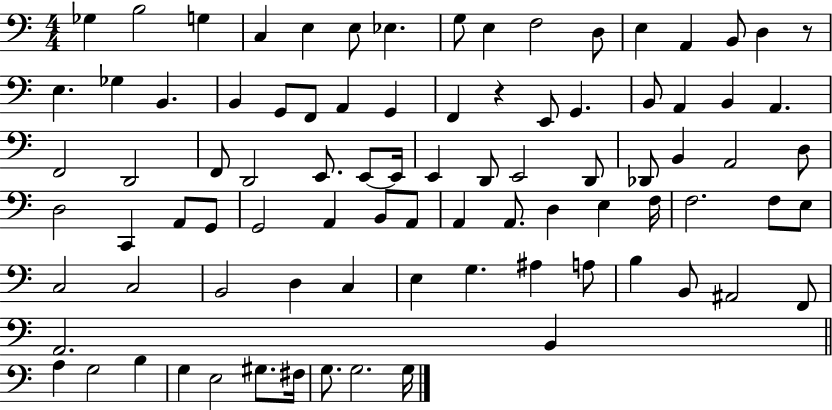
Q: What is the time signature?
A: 4/4